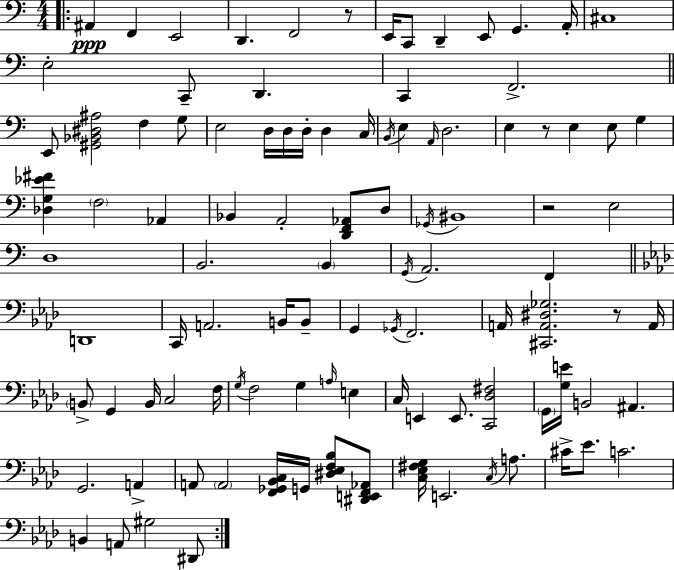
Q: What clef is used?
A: bass